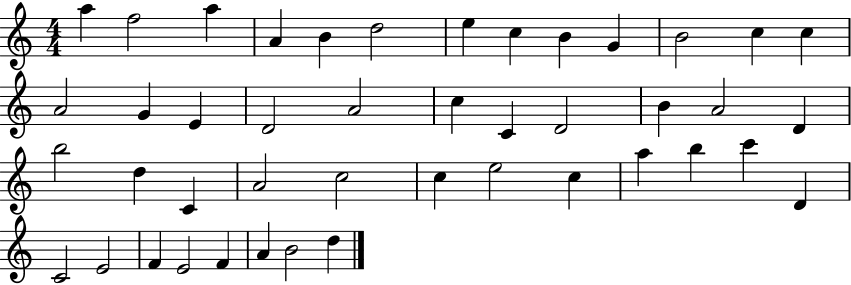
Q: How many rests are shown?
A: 0